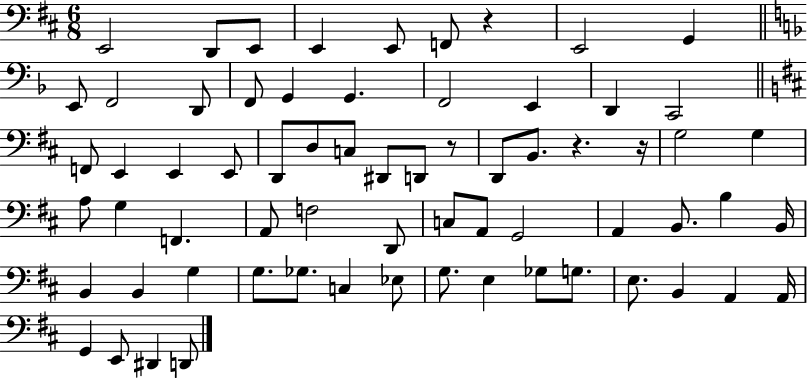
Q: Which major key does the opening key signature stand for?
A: D major